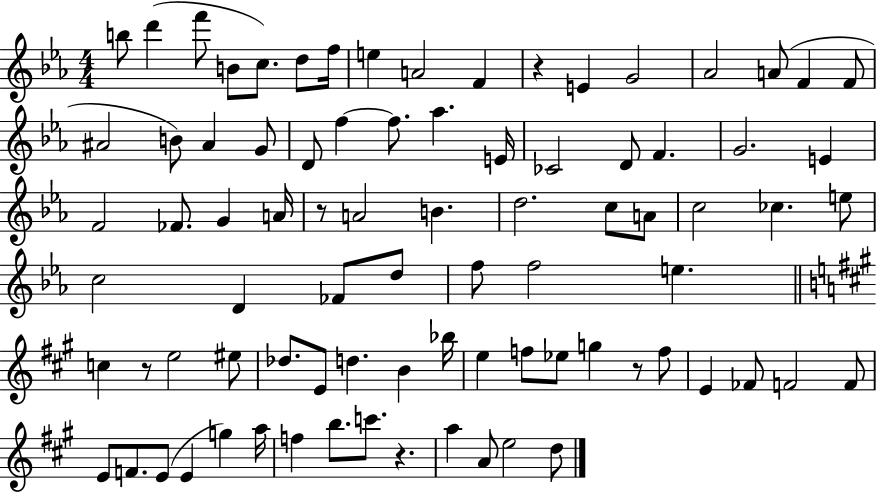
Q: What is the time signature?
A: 4/4